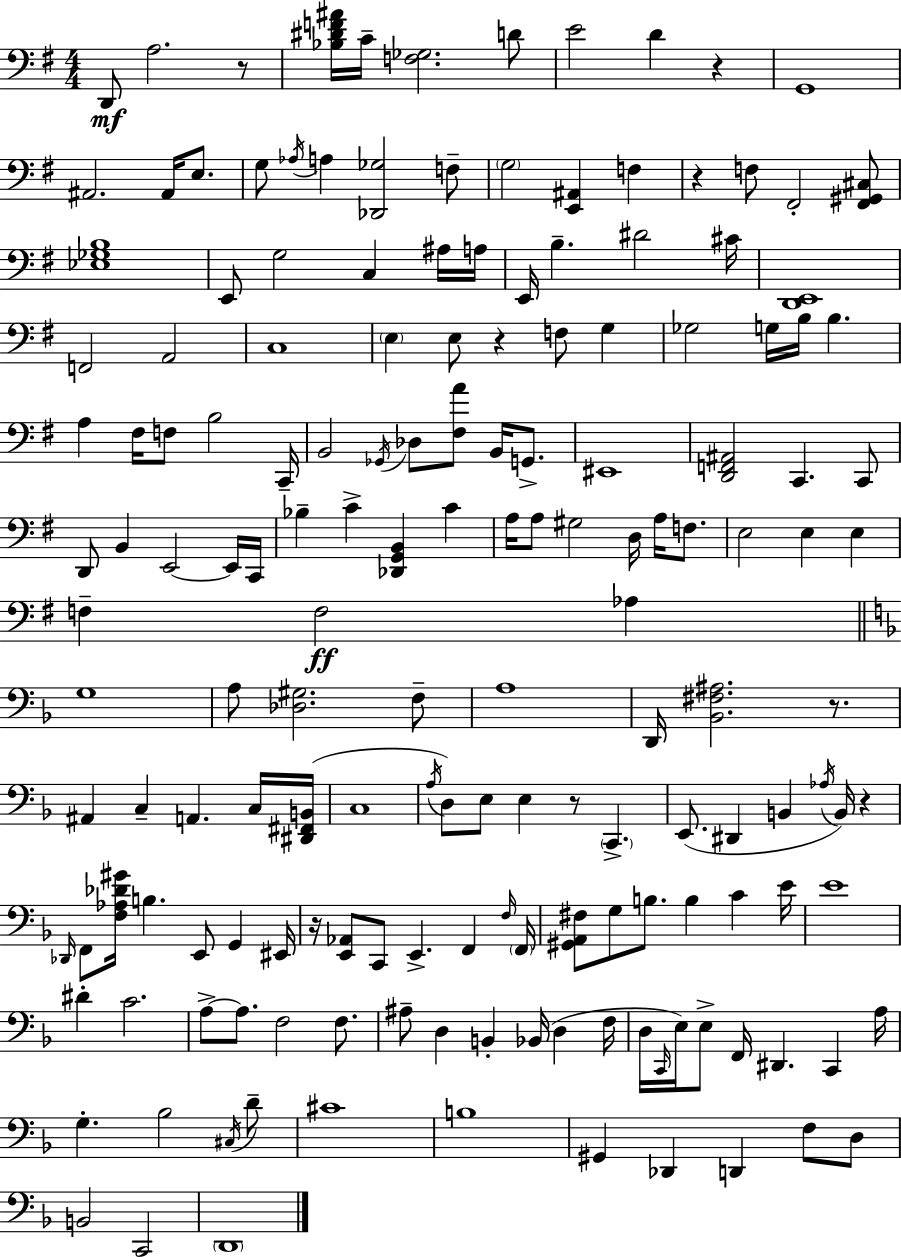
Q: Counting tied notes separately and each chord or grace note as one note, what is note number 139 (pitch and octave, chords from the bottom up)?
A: E3